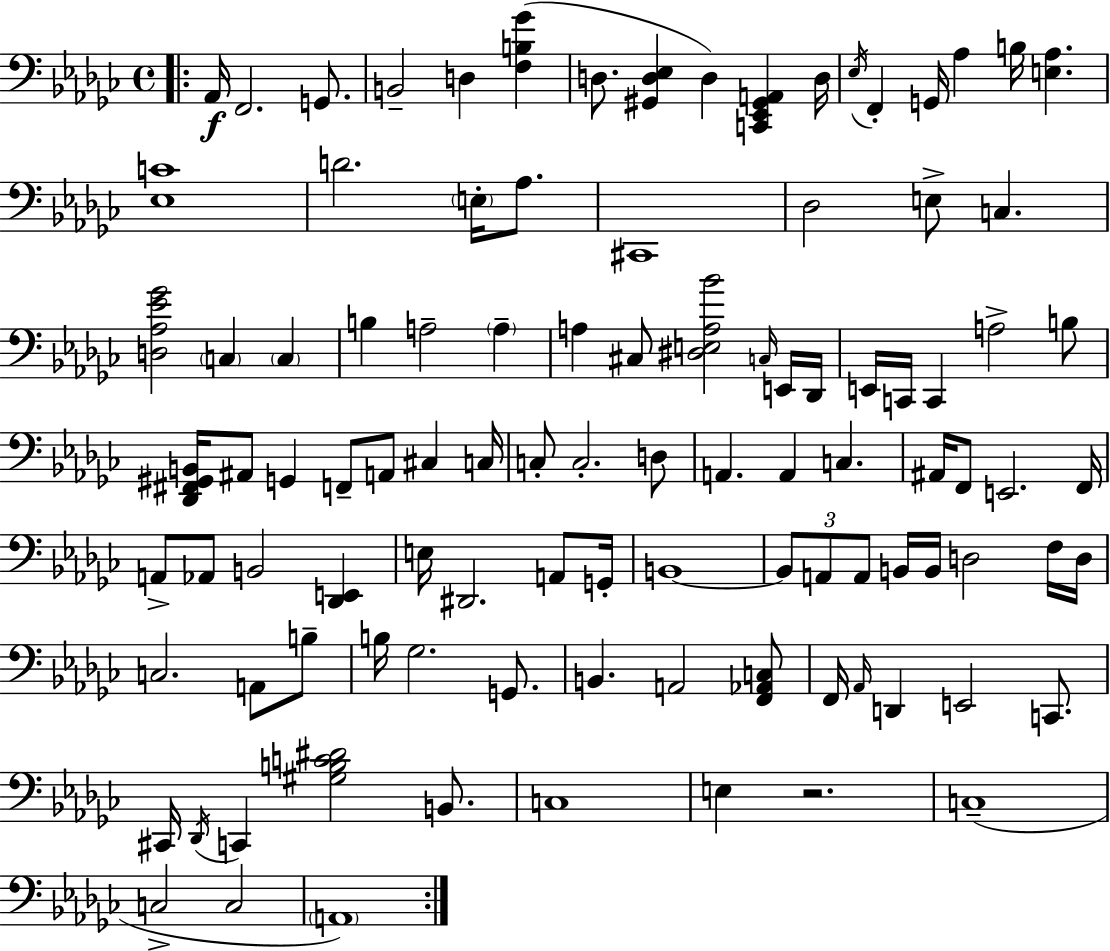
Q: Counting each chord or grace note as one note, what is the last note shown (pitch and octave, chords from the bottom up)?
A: A2